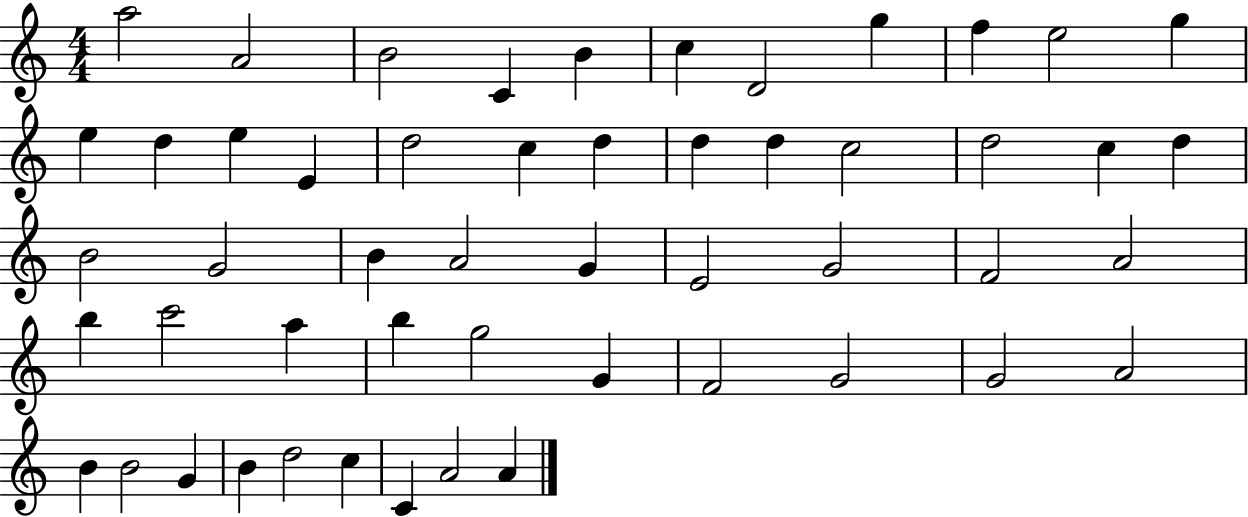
A5/h A4/h B4/h C4/q B4/q C5/q D4/h G5/q F5/q E5/h G5/q E5/q D5/q E5/q E4/q D5/h C5/q D5/q D5/q D5/q C5/h D5/h C5/q D5/q B4/h G4/h B4/q A4/h G4/q E4/h G4/h F4/h A4/h B5/q C6/h A5/q B5/q G5/h G4/q F4/h G4/h G4/h A4/h B4/q B4/h G4/q B4/q D5/h C5/q C4/q A4/h A4/q